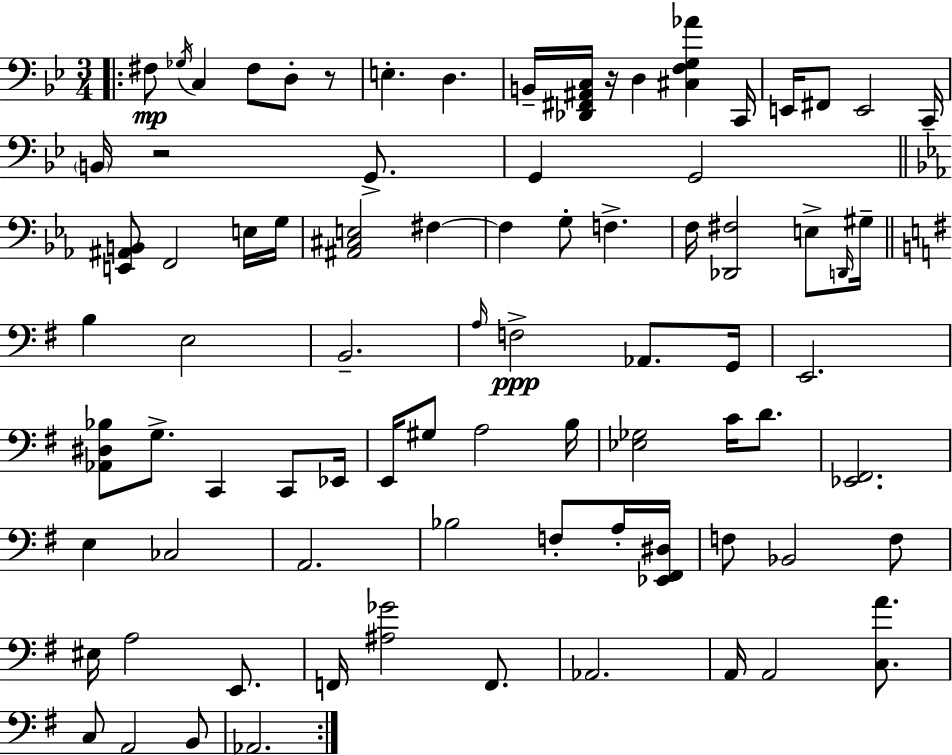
X:1
T:
M:3/4
L:1/8
K:Gm clef=bass
|: !mp!^F, {/_G,/2} C,2 ^F, .D, z | .=E,3 D,3 | !tenuto!=B,,/2 [_D,,^F,,^A,,C,]/2 z/2 =D,2 [^C,=F,G,_A]2 =C,,/2 | =E,,/2 ^F,, =E,,4 !tenuto!C,,/2 |
=B,,/2 z4 !accent!G,,3/2 | G,,2 G,,4 ||
K:Eb clef=bass
[=E,,^A,,=B,,] F,,4 =E,/2 G,/2 | [^A,,^C,=E,]4 ^F,2- | ^F,2 .G, !accent!=F,3 | F,/2 [_D,,^F,]4 !accent!=E, {=D,,/2} !tenuto!^G,/2 ||
K:G clef=bass
B,2 E,4 | !tenuto!B,,6 | {A,/2} !ppp!!accent!=F,4 _A,,3/2 G,,/2 | E,,6 |
[_A,,^D,_B,] !accent!G,3/2 C,,2 C,, _E,,/2 | E,,/2 ^G, A,4 B,/2 | [_E,_G,]4 C/2 D3/2 | [_E,,F,,]6 |
E,2 _C,4 | A,,6 | _B,4 .=F, .A,/2 [_E,,^F,,^D,]/2 | =F, _B,,4 =F, |
^E,/2 A,4 =E,,3/2 | =F,,/2 [^A,_G]4 =F,,3/2 | _A,,6 | A,,/2 A,,4 [C,A]3/2 |
C, A,,4 B,, | _A,,6 :|